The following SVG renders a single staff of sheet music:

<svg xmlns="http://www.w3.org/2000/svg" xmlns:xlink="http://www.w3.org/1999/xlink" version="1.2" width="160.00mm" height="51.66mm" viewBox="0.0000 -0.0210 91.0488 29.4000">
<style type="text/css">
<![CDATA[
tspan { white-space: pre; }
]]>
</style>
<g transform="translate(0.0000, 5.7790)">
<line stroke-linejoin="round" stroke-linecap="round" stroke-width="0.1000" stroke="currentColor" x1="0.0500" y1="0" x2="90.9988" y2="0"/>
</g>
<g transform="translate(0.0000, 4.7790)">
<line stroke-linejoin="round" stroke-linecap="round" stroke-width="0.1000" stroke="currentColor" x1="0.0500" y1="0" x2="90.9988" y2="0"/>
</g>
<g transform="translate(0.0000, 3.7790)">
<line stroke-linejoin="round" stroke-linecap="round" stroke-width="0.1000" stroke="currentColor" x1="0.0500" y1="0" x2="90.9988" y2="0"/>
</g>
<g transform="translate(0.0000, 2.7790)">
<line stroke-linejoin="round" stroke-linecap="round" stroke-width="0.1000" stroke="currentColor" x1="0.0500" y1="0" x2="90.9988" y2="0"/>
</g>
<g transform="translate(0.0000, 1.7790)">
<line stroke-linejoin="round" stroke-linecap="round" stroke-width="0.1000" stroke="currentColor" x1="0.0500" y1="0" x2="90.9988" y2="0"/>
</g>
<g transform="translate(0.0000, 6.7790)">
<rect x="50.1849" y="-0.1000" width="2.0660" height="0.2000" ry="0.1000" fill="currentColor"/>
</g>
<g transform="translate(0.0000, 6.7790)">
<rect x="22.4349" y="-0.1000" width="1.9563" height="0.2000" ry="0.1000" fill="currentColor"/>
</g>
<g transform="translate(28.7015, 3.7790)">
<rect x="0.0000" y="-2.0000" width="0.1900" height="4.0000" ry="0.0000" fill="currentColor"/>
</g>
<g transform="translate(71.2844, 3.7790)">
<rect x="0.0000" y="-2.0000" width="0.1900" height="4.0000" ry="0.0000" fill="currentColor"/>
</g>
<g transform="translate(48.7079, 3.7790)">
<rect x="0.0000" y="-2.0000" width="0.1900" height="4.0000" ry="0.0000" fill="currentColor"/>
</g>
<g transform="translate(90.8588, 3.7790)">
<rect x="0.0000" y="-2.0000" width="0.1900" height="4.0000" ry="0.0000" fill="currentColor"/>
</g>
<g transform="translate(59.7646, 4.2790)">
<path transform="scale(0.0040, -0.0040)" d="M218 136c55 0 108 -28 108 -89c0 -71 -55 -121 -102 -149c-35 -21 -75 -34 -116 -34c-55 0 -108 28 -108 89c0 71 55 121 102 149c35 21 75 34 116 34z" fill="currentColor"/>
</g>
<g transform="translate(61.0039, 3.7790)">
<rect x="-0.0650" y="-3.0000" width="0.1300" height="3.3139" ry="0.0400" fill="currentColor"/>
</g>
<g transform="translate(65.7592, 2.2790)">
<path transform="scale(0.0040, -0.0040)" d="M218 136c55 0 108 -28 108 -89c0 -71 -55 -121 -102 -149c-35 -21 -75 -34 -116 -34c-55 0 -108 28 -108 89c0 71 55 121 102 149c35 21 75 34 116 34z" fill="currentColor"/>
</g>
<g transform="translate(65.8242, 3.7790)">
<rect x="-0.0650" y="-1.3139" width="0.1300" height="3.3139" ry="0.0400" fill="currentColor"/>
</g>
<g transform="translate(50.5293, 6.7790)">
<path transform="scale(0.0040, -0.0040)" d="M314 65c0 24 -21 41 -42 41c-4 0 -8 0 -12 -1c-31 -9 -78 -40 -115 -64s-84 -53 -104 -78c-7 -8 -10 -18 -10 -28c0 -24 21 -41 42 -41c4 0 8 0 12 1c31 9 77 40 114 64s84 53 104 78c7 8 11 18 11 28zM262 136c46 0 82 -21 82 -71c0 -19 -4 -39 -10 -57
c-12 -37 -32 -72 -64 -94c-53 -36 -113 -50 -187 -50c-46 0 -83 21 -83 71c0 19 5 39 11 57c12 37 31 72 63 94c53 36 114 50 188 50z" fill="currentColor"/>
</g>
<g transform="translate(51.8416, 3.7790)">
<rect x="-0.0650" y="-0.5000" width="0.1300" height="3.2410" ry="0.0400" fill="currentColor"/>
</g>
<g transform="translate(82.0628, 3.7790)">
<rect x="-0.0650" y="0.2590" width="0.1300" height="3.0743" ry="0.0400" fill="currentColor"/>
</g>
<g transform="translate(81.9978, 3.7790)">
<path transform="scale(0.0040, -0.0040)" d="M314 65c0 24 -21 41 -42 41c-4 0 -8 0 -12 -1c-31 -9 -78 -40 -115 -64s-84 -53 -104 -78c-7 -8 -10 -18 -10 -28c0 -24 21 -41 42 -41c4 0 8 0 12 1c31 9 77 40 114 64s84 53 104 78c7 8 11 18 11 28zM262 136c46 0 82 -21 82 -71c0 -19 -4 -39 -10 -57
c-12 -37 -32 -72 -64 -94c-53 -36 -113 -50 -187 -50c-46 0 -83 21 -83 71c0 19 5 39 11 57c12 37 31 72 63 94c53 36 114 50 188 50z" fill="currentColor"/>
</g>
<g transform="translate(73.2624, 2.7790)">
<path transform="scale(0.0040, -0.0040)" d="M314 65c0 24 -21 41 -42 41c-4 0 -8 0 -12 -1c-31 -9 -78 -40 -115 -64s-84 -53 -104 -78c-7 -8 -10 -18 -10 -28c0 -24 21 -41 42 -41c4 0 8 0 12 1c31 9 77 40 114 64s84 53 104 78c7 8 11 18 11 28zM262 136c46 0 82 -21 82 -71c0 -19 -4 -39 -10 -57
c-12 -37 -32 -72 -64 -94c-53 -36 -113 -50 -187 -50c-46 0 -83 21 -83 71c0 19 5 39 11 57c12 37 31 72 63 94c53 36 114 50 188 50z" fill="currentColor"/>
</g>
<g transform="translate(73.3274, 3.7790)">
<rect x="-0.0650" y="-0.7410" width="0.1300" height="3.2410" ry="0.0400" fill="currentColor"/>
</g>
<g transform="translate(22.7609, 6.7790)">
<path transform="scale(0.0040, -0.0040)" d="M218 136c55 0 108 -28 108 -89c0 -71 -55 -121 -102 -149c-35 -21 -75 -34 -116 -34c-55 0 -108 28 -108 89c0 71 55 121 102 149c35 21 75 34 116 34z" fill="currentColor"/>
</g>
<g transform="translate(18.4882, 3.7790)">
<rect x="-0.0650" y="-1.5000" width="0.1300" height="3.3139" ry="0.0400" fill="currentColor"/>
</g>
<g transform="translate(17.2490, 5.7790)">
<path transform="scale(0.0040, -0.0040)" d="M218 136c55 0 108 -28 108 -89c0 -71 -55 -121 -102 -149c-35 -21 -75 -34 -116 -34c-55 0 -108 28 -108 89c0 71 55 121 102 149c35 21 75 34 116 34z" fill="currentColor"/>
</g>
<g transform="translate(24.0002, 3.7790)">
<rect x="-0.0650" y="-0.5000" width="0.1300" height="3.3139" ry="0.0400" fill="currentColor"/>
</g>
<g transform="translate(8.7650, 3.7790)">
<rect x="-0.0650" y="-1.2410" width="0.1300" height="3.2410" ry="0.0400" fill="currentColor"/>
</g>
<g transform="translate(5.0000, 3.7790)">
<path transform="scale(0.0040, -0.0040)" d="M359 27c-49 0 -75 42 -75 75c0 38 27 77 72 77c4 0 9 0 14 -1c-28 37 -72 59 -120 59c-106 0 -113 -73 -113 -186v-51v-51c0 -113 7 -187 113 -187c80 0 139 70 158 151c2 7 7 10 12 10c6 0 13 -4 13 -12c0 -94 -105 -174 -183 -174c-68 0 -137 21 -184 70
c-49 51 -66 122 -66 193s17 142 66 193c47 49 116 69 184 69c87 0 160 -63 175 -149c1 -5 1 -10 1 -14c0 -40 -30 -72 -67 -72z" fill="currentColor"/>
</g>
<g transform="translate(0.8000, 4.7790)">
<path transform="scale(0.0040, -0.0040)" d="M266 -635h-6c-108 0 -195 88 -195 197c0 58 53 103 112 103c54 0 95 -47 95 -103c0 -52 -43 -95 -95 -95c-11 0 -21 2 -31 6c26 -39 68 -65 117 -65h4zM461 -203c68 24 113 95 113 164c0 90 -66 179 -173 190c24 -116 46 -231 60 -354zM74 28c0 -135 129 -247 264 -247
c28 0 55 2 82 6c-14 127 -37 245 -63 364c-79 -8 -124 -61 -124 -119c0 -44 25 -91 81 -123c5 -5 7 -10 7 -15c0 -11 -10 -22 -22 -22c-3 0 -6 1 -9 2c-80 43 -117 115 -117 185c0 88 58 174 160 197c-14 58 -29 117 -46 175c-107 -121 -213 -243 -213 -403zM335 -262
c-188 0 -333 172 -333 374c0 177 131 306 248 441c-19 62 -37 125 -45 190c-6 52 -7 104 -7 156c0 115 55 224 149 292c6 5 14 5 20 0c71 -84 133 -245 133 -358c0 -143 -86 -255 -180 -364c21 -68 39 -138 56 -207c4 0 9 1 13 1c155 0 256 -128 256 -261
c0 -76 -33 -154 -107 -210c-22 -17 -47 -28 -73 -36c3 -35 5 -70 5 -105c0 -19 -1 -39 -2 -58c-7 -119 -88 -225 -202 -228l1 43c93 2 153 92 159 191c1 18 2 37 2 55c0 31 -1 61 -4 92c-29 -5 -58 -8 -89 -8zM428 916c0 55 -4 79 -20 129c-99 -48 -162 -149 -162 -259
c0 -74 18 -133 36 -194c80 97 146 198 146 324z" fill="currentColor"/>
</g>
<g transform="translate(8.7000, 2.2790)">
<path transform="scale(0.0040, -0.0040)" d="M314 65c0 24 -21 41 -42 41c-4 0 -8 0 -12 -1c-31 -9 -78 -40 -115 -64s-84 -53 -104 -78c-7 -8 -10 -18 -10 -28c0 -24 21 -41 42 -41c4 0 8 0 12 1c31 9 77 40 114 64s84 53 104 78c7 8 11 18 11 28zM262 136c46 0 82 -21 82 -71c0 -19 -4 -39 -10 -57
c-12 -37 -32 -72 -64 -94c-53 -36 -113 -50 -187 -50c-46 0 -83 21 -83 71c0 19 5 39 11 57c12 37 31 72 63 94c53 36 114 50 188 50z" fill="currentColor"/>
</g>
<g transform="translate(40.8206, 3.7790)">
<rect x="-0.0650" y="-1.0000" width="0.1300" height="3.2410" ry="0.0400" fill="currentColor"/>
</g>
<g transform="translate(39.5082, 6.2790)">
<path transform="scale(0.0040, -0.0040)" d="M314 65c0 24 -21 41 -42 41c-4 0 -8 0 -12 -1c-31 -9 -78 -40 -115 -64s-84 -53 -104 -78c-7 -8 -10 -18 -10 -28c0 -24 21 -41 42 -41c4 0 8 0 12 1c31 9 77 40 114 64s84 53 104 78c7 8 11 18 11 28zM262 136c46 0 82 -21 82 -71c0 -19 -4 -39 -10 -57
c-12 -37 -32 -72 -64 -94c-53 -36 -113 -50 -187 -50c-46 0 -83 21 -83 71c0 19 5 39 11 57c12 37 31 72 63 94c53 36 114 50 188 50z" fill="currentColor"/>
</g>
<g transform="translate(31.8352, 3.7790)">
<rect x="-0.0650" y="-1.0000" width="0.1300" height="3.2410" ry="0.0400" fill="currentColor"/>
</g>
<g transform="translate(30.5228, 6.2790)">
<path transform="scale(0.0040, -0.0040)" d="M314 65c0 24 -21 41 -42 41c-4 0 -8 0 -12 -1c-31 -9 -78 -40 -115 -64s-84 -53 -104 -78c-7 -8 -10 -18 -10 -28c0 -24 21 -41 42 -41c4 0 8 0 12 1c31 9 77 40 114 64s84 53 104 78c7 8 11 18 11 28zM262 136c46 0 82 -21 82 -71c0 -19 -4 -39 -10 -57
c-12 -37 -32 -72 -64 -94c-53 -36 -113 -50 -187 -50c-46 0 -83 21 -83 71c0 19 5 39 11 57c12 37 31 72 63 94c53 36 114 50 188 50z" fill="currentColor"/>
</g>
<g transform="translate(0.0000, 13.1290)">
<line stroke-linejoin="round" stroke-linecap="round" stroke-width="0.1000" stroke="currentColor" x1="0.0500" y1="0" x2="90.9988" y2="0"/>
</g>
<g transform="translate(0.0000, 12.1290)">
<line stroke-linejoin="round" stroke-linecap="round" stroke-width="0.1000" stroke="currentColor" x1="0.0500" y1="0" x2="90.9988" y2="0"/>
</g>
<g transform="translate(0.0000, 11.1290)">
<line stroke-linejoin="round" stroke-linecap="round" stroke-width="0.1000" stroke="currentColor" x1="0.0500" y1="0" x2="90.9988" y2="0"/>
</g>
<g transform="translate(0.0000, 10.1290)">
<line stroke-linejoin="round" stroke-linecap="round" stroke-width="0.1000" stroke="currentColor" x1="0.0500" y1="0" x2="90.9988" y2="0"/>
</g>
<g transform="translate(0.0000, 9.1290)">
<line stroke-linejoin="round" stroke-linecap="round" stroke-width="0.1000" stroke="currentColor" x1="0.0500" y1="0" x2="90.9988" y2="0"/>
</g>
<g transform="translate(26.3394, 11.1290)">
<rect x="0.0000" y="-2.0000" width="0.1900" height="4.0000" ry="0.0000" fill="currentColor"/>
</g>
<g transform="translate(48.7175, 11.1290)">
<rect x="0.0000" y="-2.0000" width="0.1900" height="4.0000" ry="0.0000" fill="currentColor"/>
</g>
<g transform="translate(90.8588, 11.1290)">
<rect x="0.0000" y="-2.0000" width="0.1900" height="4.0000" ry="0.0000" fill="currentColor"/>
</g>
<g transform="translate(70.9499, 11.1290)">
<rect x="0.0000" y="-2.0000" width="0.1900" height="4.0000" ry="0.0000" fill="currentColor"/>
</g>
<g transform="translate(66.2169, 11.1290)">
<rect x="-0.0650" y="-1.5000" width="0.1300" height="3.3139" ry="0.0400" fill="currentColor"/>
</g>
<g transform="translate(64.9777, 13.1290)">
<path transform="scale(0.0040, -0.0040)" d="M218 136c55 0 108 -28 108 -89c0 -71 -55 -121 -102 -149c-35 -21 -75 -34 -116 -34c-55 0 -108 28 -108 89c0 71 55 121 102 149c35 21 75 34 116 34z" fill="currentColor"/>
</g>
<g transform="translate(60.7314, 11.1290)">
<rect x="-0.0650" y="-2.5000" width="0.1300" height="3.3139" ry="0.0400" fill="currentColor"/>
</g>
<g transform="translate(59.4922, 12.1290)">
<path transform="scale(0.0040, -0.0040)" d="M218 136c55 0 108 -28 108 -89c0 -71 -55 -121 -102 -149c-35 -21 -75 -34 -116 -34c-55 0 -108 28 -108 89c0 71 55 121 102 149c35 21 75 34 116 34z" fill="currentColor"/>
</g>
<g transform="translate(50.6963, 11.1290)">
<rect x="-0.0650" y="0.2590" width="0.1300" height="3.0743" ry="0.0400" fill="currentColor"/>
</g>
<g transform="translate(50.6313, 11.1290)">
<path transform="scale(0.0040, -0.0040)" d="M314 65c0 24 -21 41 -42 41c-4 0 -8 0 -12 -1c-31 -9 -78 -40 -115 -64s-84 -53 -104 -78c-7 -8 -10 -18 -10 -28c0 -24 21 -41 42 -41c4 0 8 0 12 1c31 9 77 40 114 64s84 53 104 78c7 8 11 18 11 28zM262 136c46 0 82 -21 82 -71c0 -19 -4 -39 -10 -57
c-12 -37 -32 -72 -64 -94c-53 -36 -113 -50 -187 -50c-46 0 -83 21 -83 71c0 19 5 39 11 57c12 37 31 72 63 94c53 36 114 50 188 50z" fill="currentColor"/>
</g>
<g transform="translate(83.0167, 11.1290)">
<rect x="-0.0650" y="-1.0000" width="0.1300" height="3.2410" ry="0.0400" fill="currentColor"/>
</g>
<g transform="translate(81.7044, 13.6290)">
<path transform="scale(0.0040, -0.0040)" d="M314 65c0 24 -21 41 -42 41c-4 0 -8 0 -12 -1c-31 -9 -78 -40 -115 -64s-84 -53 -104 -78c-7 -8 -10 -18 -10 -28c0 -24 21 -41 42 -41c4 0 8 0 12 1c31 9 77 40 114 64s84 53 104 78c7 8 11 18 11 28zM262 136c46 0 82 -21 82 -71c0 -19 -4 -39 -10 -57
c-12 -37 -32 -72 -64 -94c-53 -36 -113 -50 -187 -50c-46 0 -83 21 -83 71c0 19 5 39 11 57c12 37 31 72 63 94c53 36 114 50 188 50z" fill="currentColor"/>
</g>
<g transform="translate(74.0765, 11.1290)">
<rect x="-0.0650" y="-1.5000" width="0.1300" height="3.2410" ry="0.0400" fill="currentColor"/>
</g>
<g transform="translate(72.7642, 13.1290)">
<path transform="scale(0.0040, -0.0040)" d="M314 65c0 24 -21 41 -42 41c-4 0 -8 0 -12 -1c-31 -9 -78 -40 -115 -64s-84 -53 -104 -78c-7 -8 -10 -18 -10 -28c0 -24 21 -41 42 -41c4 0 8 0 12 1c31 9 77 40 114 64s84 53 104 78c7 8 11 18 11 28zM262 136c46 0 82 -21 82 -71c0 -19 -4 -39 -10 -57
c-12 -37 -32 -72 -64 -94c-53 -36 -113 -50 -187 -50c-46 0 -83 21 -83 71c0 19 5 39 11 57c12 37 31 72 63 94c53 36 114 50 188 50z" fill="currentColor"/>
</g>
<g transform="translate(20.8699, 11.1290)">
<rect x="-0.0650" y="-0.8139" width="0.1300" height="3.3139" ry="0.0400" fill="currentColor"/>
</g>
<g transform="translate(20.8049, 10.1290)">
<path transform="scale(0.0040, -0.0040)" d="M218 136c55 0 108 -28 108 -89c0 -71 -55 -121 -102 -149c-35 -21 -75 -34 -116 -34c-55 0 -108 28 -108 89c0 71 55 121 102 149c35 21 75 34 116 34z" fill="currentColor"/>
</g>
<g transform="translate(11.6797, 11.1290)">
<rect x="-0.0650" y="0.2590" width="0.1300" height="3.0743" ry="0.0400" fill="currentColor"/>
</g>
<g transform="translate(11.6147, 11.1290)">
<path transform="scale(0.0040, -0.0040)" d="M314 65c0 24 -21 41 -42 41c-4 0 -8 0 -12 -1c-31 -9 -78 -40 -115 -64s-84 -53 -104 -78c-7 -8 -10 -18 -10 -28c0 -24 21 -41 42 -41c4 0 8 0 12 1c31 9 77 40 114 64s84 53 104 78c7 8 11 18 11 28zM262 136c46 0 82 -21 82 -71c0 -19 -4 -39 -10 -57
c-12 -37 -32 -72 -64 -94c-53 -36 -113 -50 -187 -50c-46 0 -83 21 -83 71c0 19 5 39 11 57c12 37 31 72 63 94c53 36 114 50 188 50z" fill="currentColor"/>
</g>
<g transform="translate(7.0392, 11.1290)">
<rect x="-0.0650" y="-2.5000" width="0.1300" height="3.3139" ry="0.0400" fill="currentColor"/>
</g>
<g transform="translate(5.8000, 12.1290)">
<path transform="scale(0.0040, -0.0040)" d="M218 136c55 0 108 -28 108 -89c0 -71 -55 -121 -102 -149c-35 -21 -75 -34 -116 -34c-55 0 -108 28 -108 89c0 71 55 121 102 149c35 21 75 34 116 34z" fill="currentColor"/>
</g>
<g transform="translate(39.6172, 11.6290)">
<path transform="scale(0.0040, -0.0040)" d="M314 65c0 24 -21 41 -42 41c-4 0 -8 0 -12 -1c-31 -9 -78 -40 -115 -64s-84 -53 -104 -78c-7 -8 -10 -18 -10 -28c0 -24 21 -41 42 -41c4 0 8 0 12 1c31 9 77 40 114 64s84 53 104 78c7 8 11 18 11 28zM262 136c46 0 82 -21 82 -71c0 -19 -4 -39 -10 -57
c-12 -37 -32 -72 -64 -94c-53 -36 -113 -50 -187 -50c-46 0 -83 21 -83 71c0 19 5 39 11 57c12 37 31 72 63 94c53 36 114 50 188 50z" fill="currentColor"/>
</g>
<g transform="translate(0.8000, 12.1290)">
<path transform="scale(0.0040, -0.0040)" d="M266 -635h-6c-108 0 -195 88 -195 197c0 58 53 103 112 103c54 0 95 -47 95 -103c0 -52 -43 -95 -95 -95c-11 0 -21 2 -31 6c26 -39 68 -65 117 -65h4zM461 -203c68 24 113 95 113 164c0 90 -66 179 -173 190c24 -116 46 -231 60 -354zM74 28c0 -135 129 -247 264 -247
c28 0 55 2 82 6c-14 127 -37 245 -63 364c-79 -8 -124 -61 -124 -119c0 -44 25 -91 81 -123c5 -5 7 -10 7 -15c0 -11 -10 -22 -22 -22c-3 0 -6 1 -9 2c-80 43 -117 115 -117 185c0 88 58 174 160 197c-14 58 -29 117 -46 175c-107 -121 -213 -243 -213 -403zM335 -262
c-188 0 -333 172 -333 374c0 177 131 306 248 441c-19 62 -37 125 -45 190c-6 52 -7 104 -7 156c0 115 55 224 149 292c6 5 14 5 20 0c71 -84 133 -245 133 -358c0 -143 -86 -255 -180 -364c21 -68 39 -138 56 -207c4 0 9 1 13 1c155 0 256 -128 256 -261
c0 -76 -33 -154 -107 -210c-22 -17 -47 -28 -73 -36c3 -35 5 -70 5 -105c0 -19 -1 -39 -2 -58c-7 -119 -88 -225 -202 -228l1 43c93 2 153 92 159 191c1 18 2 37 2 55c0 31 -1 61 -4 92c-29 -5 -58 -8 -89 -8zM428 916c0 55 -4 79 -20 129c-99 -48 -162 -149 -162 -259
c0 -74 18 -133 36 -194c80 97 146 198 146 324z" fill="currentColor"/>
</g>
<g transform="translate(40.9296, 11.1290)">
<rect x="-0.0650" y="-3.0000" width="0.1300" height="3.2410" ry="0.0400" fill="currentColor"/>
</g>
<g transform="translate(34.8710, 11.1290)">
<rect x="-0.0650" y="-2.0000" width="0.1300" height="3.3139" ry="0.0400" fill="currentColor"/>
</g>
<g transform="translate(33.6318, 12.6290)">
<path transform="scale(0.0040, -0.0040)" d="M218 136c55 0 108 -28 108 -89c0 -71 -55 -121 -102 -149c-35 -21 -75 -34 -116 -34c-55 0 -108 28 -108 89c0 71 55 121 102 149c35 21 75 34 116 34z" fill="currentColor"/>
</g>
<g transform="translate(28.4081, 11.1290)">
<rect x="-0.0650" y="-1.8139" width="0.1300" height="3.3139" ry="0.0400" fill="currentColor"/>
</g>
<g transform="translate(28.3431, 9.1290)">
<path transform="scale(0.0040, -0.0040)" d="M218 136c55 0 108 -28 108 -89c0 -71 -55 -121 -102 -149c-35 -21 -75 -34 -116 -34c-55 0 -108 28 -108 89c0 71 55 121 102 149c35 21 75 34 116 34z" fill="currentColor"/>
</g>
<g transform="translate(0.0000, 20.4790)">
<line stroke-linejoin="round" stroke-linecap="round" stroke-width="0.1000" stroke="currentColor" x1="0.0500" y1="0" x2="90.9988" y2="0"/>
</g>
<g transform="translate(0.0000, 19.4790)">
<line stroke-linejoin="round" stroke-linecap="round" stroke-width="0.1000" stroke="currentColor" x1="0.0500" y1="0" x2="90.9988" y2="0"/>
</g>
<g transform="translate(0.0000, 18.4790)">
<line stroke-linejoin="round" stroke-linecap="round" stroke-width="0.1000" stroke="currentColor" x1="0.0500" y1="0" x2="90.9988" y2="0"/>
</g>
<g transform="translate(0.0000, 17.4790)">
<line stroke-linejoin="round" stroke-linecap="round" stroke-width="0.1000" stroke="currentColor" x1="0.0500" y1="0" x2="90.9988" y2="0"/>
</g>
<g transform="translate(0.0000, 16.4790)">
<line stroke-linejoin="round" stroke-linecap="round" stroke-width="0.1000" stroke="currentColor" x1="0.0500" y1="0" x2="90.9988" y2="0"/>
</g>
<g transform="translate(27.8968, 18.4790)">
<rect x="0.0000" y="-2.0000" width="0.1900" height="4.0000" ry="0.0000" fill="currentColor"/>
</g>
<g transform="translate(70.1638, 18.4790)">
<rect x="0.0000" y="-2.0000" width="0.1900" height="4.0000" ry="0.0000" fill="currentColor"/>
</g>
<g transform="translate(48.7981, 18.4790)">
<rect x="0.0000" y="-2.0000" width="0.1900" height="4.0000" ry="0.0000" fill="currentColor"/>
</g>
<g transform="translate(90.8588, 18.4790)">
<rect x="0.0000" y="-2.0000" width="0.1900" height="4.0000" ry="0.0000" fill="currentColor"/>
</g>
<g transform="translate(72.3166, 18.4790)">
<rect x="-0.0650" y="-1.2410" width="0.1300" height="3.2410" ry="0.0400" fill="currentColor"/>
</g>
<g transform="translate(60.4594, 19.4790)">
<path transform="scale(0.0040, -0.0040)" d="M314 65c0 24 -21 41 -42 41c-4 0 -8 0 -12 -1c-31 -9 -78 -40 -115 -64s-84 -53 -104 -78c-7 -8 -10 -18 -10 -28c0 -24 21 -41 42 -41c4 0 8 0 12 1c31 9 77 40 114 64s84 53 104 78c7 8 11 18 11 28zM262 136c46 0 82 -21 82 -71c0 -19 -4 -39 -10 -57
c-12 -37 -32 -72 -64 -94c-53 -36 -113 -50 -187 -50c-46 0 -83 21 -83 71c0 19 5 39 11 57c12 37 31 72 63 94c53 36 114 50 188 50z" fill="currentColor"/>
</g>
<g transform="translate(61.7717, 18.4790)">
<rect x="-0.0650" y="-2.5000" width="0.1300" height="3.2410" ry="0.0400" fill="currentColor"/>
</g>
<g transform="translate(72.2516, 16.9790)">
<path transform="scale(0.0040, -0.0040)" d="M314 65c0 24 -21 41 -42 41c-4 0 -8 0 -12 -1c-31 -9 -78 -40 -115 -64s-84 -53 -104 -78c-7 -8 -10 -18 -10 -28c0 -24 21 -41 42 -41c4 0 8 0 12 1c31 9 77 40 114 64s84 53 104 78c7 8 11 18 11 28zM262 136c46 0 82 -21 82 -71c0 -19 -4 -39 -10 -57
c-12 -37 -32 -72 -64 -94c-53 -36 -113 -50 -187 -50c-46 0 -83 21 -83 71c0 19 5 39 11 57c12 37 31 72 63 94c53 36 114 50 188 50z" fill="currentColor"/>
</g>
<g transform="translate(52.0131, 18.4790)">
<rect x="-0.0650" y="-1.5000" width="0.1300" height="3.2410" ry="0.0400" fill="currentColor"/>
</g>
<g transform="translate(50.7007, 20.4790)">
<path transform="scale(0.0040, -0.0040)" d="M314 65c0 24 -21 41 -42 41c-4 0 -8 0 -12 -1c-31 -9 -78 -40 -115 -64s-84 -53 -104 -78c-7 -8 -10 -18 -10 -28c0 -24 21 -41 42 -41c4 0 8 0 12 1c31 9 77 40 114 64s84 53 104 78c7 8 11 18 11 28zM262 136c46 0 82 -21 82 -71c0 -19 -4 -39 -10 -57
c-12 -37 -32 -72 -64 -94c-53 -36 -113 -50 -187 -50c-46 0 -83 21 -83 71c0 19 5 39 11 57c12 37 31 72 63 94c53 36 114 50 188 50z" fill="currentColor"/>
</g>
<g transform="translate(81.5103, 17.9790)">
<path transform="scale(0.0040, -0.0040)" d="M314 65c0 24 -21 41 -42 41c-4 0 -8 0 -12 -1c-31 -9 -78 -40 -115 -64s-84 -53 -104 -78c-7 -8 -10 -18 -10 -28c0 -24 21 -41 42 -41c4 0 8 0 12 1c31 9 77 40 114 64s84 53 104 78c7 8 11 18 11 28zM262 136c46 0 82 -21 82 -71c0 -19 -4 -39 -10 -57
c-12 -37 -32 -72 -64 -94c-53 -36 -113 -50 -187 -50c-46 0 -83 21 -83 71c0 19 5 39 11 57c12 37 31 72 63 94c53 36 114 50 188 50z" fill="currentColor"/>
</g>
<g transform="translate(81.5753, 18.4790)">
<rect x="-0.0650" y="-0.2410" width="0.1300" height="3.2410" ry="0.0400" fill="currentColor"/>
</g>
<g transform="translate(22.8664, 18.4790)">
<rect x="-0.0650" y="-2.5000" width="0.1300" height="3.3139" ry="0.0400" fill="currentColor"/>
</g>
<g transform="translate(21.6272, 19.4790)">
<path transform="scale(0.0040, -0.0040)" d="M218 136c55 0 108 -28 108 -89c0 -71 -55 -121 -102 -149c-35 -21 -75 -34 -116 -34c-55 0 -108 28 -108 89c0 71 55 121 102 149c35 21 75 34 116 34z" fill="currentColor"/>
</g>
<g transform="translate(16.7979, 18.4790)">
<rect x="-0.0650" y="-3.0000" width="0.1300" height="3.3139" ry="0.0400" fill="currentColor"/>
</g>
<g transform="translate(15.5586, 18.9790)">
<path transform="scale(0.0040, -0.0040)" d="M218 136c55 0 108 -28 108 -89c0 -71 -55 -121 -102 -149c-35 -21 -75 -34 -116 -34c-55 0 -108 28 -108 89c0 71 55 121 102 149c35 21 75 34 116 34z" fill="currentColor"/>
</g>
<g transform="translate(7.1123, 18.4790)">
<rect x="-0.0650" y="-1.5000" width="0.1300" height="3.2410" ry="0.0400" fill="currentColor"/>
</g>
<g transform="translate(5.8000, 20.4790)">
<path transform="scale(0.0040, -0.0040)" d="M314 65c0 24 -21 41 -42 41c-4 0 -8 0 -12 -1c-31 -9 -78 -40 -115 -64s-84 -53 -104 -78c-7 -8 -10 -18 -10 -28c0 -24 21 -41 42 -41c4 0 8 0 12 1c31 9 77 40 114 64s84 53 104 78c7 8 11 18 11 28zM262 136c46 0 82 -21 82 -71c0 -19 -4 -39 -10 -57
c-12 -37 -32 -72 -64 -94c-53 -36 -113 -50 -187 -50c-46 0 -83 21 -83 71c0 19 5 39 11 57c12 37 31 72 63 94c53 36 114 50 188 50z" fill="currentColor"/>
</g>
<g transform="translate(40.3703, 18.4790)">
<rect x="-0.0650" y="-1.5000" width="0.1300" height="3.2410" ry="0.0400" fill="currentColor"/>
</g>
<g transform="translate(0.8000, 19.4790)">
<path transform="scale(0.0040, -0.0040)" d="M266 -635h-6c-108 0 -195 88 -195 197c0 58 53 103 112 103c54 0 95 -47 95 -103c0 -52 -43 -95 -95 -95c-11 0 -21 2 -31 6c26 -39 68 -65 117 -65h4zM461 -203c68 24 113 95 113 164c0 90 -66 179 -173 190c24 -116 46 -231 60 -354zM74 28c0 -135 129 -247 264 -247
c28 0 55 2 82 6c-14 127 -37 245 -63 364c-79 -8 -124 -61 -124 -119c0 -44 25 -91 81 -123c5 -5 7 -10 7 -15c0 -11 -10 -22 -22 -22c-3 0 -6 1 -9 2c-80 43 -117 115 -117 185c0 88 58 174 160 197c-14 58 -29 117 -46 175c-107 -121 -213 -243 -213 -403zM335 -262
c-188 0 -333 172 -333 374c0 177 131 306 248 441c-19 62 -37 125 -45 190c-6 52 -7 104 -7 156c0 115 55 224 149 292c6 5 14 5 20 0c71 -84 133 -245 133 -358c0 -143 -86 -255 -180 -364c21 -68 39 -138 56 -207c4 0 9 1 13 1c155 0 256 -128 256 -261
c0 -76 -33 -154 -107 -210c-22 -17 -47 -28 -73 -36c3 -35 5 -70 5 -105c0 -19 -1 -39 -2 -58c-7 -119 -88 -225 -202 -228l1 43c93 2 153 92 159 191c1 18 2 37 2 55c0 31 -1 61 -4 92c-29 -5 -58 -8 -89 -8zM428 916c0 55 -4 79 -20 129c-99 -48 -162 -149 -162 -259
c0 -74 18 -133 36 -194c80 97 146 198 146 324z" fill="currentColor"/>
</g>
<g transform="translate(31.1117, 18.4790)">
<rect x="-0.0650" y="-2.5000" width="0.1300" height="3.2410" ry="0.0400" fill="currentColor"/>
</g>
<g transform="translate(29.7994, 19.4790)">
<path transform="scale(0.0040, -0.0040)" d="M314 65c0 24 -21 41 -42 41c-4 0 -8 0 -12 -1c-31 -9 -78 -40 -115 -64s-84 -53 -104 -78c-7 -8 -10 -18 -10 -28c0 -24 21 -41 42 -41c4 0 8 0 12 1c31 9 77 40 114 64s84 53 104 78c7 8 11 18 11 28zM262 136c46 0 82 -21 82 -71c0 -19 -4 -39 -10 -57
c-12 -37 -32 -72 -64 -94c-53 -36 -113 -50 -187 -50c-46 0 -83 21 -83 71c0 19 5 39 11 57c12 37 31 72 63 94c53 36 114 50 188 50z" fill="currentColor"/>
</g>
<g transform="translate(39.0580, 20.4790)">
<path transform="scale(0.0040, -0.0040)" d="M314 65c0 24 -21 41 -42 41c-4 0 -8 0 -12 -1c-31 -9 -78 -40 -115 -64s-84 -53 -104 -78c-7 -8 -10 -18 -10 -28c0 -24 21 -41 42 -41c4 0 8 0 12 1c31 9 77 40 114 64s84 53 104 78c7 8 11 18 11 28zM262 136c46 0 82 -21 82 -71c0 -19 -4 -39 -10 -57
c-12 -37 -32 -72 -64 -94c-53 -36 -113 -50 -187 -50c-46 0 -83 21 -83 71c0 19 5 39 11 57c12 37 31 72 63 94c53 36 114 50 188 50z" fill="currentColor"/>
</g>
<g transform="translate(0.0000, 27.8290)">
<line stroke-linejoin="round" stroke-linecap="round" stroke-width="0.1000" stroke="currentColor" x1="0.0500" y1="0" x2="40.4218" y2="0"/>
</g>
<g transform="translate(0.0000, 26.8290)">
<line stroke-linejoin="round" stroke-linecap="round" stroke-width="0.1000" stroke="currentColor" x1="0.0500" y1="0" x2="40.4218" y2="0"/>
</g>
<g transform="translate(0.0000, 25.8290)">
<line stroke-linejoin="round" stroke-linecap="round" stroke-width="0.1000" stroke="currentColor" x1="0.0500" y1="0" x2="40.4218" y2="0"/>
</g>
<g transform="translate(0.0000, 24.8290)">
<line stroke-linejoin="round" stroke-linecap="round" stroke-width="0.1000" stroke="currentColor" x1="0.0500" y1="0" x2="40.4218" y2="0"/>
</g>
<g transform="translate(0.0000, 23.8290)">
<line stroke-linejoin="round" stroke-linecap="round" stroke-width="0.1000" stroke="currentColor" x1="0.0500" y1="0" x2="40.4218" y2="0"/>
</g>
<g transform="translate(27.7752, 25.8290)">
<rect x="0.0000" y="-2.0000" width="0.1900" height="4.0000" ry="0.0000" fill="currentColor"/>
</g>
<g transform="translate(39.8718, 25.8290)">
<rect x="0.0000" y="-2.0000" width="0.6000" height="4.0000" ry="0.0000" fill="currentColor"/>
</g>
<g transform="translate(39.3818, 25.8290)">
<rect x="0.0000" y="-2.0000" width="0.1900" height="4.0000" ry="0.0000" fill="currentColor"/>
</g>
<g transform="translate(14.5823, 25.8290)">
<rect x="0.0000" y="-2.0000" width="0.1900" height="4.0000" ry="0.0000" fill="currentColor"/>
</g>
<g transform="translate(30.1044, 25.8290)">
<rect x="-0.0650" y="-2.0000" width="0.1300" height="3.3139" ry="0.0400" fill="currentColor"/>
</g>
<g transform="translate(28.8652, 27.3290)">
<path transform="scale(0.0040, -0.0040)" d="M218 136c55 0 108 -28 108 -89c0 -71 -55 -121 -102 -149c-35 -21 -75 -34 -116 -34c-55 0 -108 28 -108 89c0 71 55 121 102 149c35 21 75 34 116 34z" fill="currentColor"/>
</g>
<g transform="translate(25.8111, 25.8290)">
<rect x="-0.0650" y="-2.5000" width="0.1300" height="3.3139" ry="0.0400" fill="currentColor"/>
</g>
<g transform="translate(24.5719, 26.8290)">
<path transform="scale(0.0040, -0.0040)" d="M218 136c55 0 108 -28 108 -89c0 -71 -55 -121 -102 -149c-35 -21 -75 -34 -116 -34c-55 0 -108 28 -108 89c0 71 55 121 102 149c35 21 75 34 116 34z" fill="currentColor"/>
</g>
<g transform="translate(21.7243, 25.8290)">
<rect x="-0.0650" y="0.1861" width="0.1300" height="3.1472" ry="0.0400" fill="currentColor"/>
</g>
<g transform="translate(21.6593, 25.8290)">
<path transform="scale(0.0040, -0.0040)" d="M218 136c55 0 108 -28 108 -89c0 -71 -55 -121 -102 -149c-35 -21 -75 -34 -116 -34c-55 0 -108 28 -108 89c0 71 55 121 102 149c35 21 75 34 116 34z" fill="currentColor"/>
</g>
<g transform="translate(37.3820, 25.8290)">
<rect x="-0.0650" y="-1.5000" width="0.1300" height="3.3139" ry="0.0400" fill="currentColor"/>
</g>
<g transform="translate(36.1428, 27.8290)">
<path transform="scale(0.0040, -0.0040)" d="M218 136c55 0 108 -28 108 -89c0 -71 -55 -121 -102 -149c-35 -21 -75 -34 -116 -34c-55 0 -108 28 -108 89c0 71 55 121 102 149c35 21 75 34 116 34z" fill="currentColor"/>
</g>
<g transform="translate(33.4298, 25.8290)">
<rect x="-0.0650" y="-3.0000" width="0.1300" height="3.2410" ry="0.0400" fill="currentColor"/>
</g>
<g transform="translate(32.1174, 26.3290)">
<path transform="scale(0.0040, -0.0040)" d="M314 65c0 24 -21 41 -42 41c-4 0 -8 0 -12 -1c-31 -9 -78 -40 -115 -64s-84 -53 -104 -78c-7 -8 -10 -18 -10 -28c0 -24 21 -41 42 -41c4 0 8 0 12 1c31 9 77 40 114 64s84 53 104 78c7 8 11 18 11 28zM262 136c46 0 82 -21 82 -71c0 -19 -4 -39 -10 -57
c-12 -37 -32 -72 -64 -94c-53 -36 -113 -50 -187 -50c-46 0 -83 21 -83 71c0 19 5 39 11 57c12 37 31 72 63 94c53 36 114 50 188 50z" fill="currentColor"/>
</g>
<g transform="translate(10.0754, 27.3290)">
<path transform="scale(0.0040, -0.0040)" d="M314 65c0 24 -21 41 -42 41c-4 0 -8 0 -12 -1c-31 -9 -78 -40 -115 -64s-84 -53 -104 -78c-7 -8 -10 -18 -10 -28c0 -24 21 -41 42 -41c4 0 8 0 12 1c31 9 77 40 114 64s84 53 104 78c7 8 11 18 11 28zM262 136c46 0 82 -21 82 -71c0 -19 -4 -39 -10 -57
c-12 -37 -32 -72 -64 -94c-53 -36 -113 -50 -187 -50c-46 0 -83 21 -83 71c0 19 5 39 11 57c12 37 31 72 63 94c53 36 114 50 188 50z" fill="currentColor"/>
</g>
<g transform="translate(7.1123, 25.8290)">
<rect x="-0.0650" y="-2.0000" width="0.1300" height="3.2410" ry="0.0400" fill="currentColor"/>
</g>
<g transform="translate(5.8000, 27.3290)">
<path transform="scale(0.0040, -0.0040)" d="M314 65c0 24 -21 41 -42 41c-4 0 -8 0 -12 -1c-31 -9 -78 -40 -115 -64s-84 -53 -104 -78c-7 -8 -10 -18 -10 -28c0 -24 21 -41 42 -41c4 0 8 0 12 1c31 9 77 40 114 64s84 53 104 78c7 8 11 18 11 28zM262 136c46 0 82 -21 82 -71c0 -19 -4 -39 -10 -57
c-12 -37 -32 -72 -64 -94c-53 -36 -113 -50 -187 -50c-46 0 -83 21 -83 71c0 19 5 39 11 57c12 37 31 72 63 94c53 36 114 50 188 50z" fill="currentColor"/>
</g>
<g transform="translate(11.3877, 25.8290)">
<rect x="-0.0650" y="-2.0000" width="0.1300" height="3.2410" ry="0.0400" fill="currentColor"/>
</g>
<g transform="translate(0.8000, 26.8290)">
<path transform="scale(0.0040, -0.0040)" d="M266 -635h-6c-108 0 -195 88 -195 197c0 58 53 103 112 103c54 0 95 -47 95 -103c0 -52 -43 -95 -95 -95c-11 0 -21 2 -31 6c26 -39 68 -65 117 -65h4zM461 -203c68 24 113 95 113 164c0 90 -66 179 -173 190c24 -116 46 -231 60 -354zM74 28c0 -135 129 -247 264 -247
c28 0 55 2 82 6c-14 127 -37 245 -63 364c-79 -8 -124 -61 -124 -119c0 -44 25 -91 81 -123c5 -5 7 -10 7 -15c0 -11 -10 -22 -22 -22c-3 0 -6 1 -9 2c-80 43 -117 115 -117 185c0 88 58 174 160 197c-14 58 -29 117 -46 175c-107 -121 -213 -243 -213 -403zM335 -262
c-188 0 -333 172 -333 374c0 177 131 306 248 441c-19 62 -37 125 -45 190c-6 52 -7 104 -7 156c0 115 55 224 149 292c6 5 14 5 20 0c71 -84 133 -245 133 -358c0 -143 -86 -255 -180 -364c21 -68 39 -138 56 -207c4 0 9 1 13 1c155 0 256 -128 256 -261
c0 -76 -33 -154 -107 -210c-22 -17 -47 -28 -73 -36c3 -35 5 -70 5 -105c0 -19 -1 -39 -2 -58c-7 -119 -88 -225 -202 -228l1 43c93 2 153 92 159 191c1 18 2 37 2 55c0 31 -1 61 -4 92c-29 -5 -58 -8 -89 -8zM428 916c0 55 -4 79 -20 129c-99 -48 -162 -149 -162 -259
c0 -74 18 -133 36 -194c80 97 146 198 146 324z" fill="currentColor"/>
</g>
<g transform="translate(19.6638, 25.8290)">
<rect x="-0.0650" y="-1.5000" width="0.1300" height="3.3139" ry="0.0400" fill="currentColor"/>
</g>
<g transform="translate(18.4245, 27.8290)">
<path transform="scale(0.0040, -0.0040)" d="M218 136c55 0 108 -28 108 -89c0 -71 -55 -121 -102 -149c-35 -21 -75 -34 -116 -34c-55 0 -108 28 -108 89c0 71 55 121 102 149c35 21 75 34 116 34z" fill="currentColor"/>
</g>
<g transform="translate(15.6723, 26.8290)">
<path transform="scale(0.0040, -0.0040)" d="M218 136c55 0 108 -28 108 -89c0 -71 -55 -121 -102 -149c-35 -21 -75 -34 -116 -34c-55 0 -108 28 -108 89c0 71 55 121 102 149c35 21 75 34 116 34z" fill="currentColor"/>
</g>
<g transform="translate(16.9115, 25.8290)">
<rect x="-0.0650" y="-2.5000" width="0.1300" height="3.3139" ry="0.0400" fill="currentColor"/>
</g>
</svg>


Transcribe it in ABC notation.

X:1
T:
M:C
L:1/8
K:C
e4 E2 C2 | D4 D4 | C4 A2 e2 | d4 B4 |
G2 B4 d2 | f2 F2 A4 | B4 G2 E2 | E4 D4 |
E4 A2 G2 | G4 E4 | E4 G4 | e4 c4 |
F4 F4 | G2 E2 B2 G2 | F2 A4 E2 |]